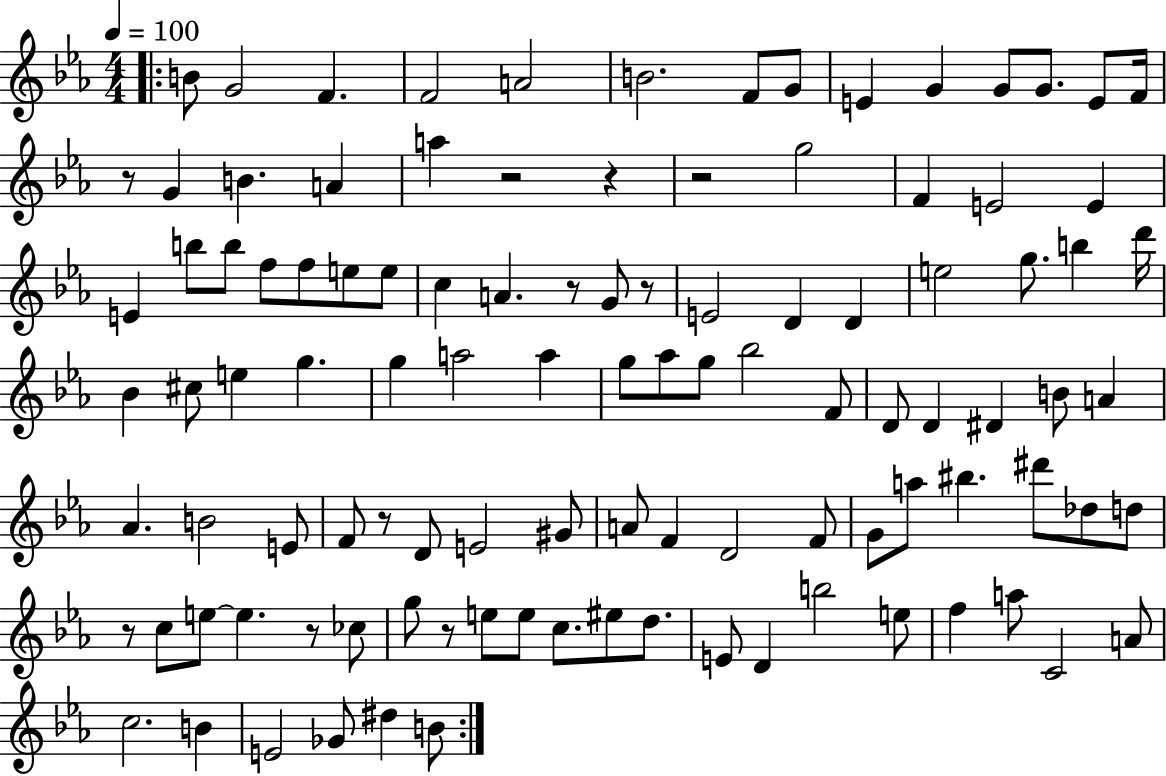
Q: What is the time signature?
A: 4/4